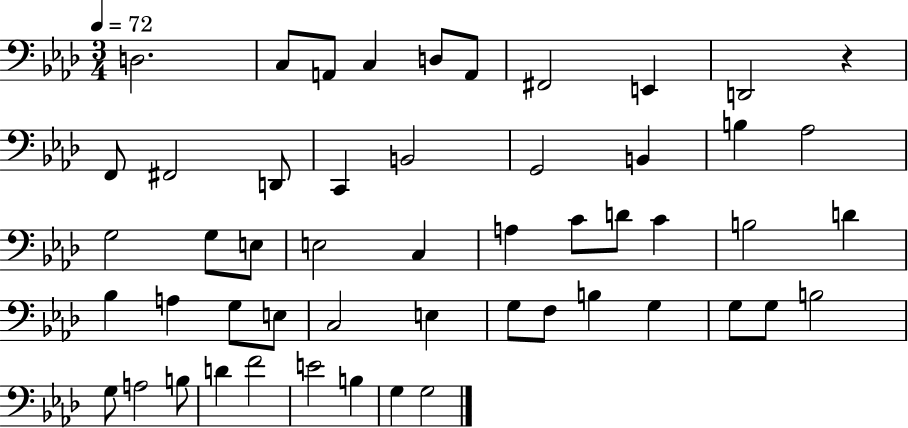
D3/h. C3/e A2/e C3/q D3/e A2/e F#2/h E2/q D2/h R/q F2/e F#2/h D2/e C2/q B2/h G2/h B2/q B3/q Ab3/h G3/h G3/e E3/e E3/h C3/q A3/q C4/e D4/e C4/q B3/h D4/q Bb3/q A3/q G3/e E3/e C3/h E3/q G3/e F3/e B3/q G3/q G3/e G3/e B3/h G3/e A3/h B3/e D4/q F4/h E4/h B3/q G3/q G3/h